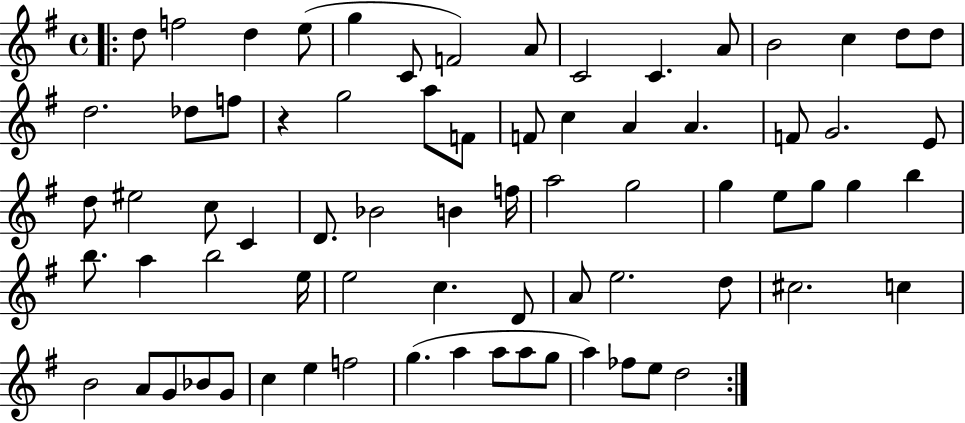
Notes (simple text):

D5/e F5/h D5/q E5/e G5/q C4/e F4/h A4/e C4/h C4/q. A4/e B4/h C5/q D5/e D5/e D5/h. Db5/e F5/e R/q G5/h A5/e F4/e F4/e C5/q A4/q A4/q. F4/e G4/h. E4/e D5/e E#5/h C5/e C4/q D4/e. Bb4/h B4/q F5/s A5/h G5/h G5/q E5/e G5/e G5/q B5/q B5/e. A5/q B5/h E5/s E5/h C5/q. D4/e A4/e E5/h. D5/e C#5/h. C5/q B4/h A4/e G4/e Bb4/e G4/e C5/q E5/q F5/h G5/q. A5/q A5/e A5/e G5/e A5/q Fb5/e E5/e D5/h